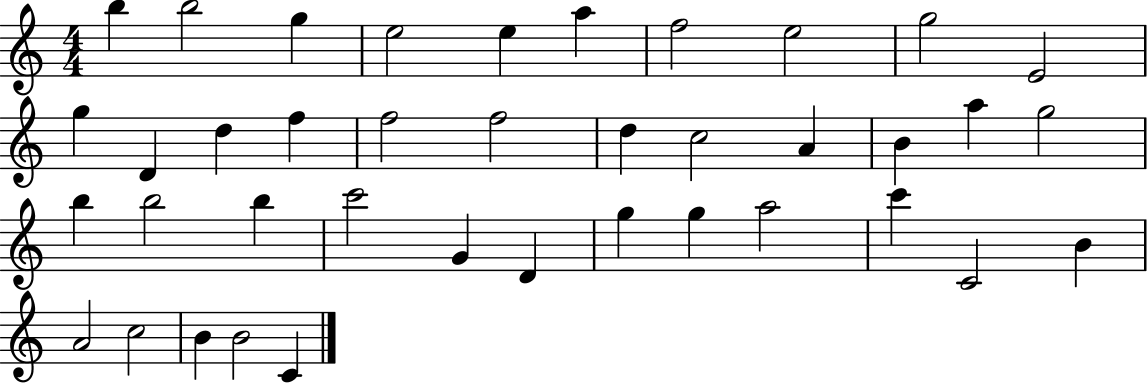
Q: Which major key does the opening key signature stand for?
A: C major